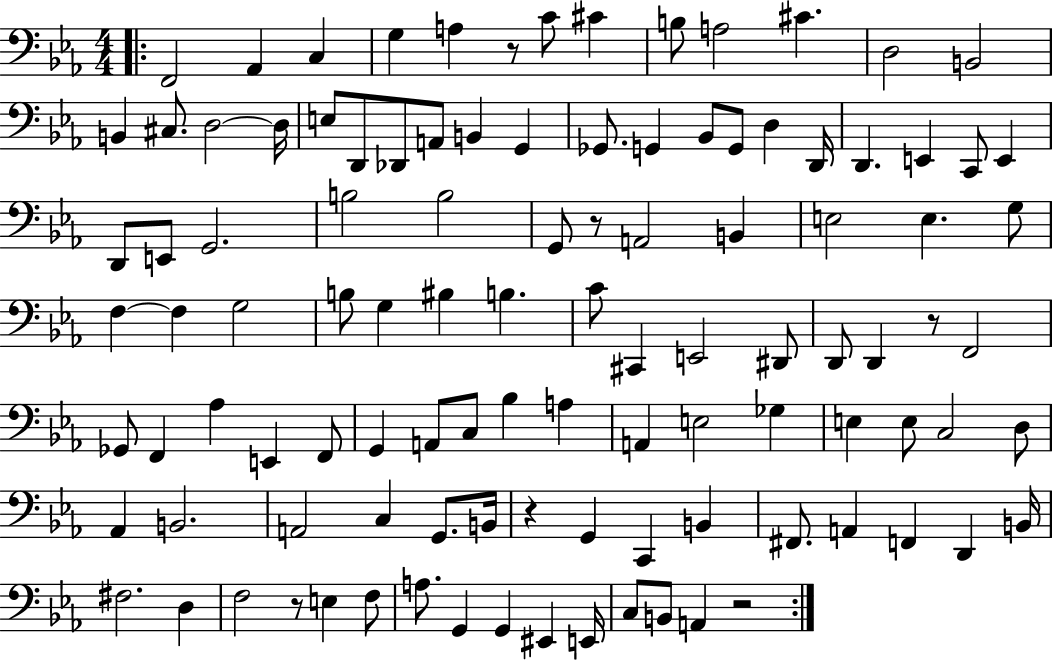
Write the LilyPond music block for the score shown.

{
  \clef bass
  \numericTimeSignature
  \time 4/4
  \key ees \major
  \repeat volta 2 { \bar ".|:" f,2 aes,4 c4 | g4 a4 r8 c'8 cis'4 | b8 a2 cis'4. | d2 b,2 | \break b,4 cis8. d2~ d16 | e8 d,8 des,8 a,8 b,4 g,4 | ges,8. g,4 bes,8 g,8 d4 d,16 | d,4. e,4 c,8 e,4 | \break d,8 e,8 g,2. | b2 b2 | g,8 r8 a,2 b,4 | e2 e4. g8 | \break f4~ f4 g2 | b8 g4 bis4 b4. | c'8 cis,4 e,2 dis,8 | d,8 d,4 r8 f,2 | \break ges,8 f,4 aes4 e,4 f,8 | g,4 a,8 c8 bes4 a4 | a,4 e2 ges4 | e4 e8 c2 d8 | \break aes,4 b,2. | a,2 c4 g,8. b,16 | r4 g,4 c,4 b,4 | fis,8. a,4 f,4 d,4 b,16 | \break fis2. d4 | f2 r8 e4 f8 | a8. g,4 g,4 eis,4 e,16 | c8 b,8 a,4 r2 | \break }
}